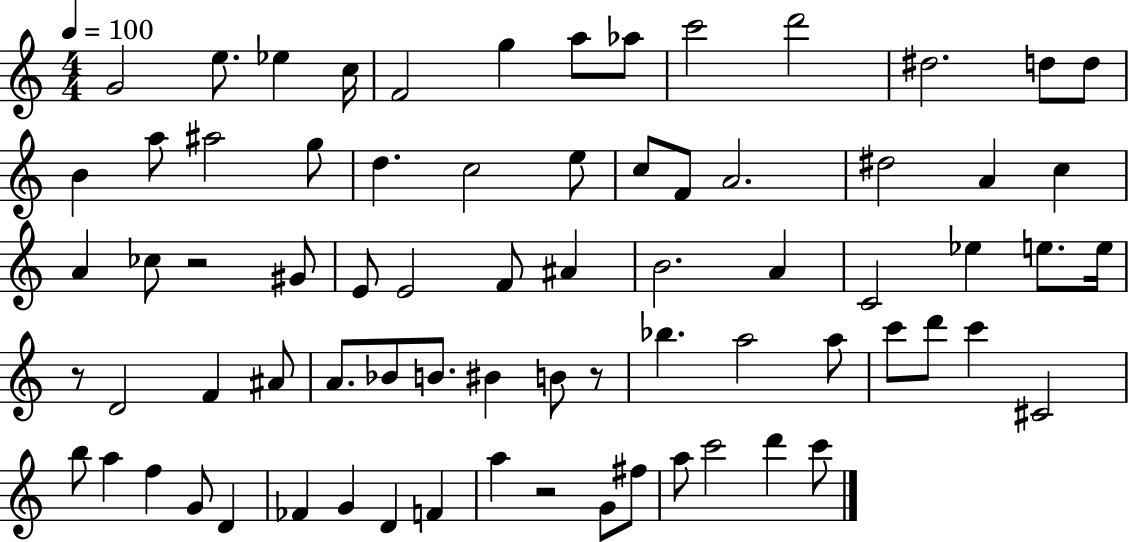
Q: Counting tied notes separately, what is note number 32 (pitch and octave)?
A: F4